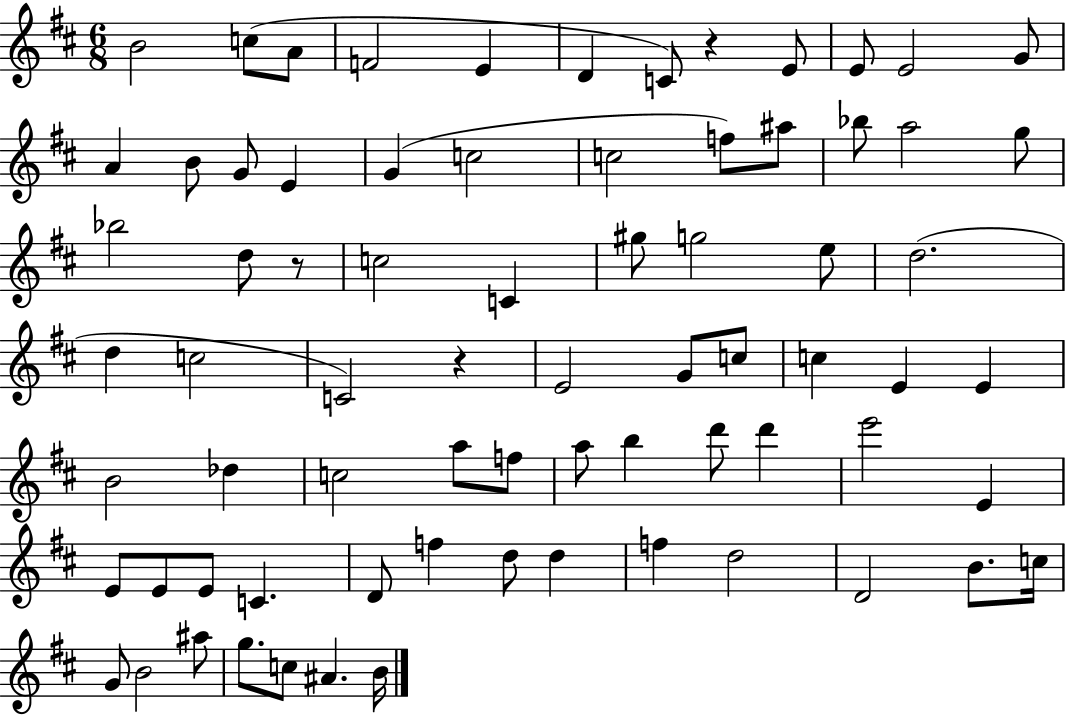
B4/h C5/e A4/e F4/h E4/q D4/q C4/e R/q E4/e E4/e E4/h G4/e A4/q B4/e G4/e E4/q G4/q C5/h C5/h F5/e A#5/e Bb5/e A5/h G5/e Bb5/h D5/e R/e C5/h C4/q G#5/e G5/h E5/e D5/h. D5/q C5/h C4/h R/q E4/h G4/e C5/e C5/q E4/q E4/q B4/h Db5/q C5/h A5/e F5/e A5/e B5/q D6/e D6/q E6/h E4/q E4/e E4/e E4/e C4/q. D4/e F5/q D5/e D5/q F5/q D5/h D4/h B4/e. C5/s G4/e B4/h A#5/e G5/e. C5/e A#4/q. B4/s